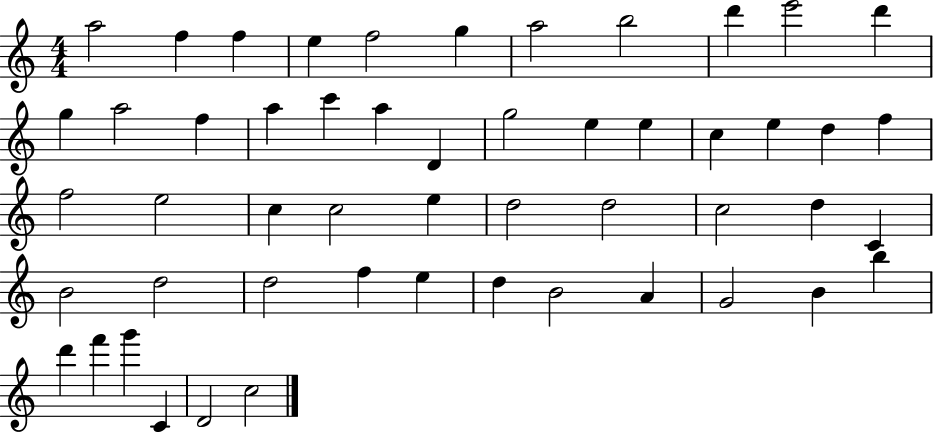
A5/h F5/q F5/q E5/q F5/h G5/q A5/h B5/h D6/q E6/h D6/q G5/q A5/h F5/q A5/q C6/q A5/q D4/q G5/h E5/q E5/q C5/q E5/q D5/q F5/q F5/h E5/h C5/q C5/h E5/q D5/h D5/h C5/h D5/q C4/q B4/h D5/h D5/h F5/q E5/q D5/q B4/h A4/q G4/h B4/q B5/q D6/q F6/q G6/q C4/q D4/h C5/h